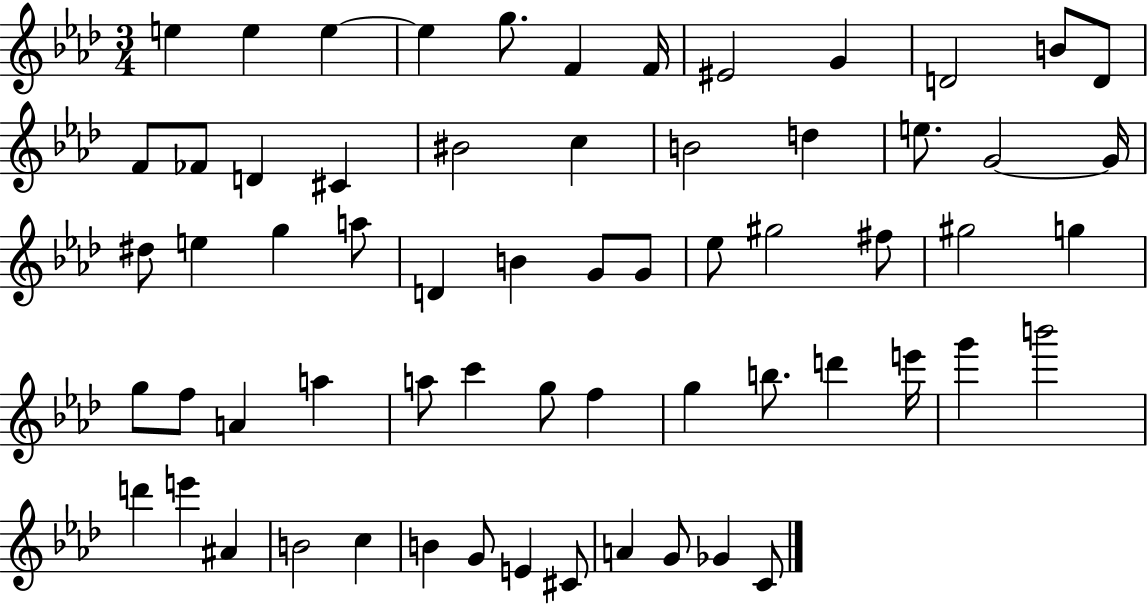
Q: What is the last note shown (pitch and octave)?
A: C4